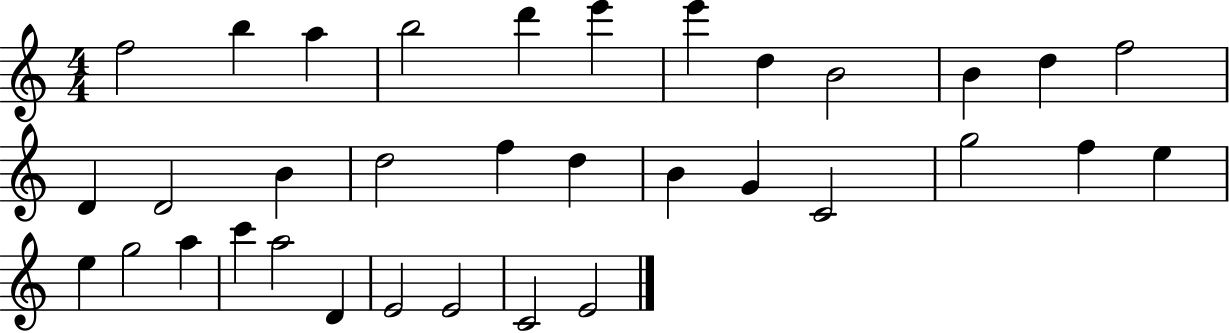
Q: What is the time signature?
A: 4/4